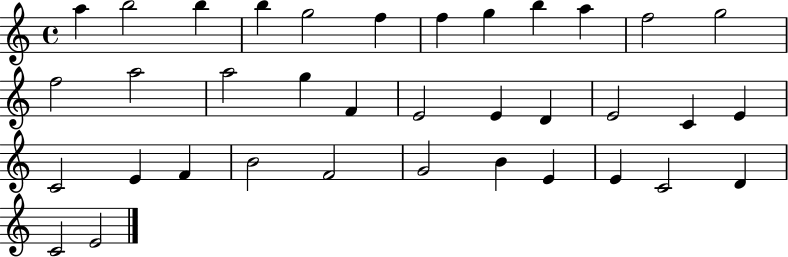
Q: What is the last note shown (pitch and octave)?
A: E4